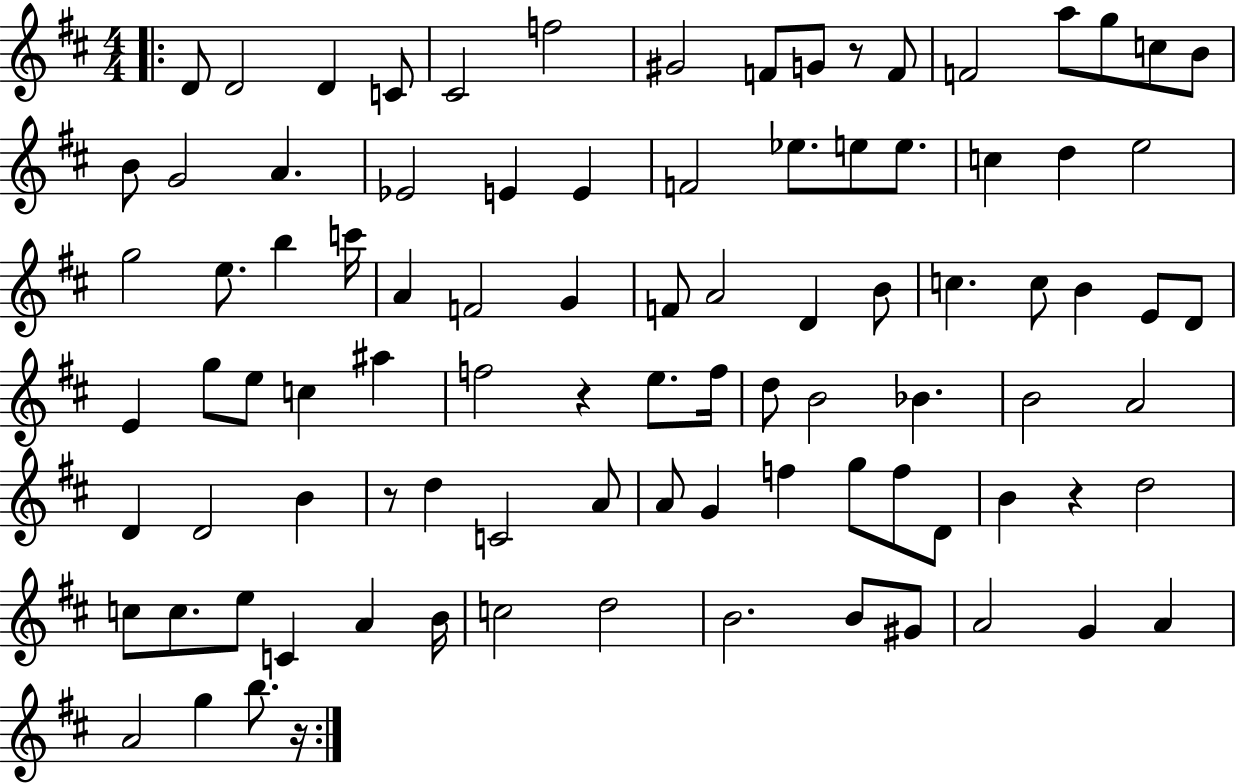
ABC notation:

X:1
T:
M:4/4
L:1/8
K:D
|: D D4 D2 =C | C4 =f4 | ^G4 =F =G z =F | =F4 a g =c B |
B G4 A3 | _E4 =E2 =E2 | =F4 _e3/2 =e =e3/2 | =c2 d2 e4 |
g4 e3/2 b2 =c'/2 | A2 =F4 G2 | =F A4 D2 B | =c3 =c B2 E D |
E2 g e =c2 ^a2 | =f4 z2 e3/2 =f/2 | d B4 _B3 | B4 A4 |
D2 D4 B2 | z d2 =C4 A | A G2 =f2 g =f D | B2 z2 d4 |
=c =c3/2 e =C2 A2 B/2 | =c4 d4 | B6 B ^G | A4 G2 A2 |
A4 g2 b3/2 z/2 :|